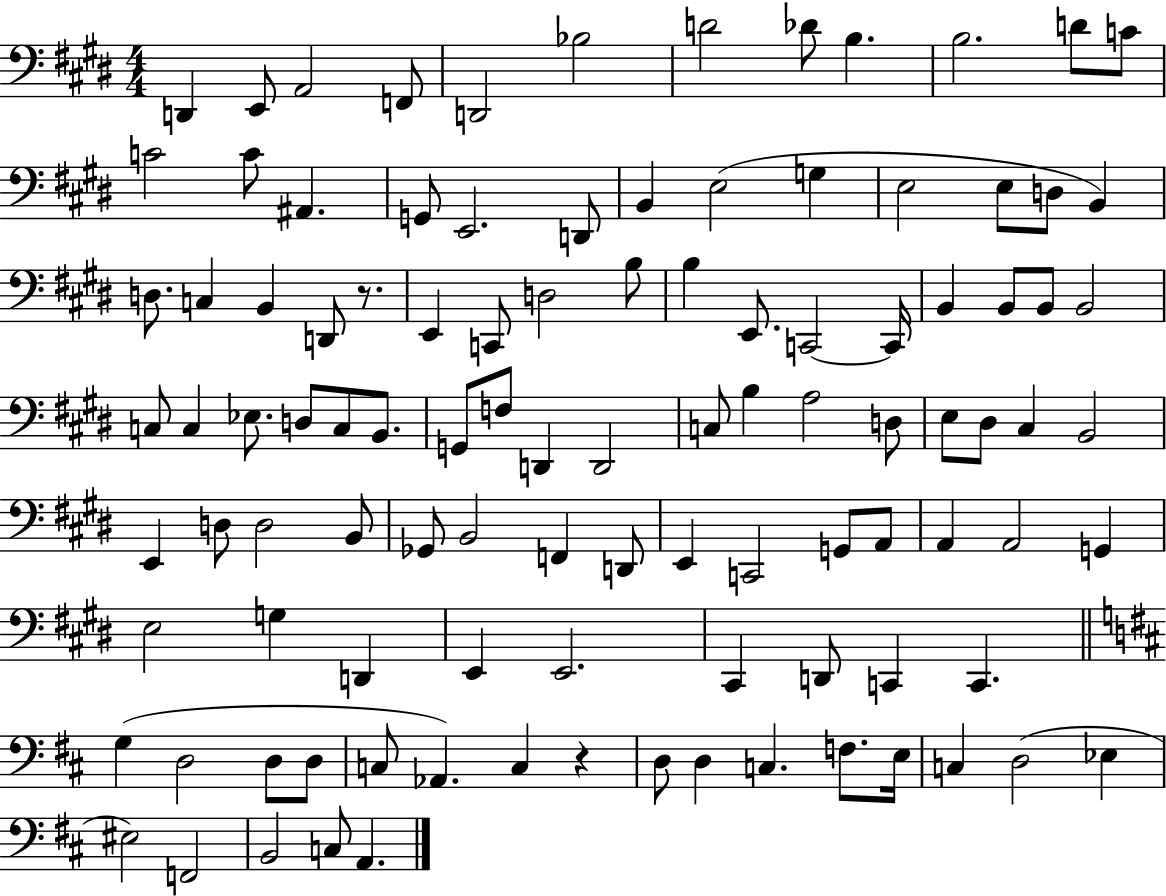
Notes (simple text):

D2/q E2/e A2/h F2/e D2/h Bb3/h D4/h Db4/e B3/q. B3/h. D4/e C4/e C4/h C4/e A#2/q. G2/e E2/h. D2/e B2/q E3/h G3/q E3/h E3/e D3/e B2/q D3/e. C3/q B2/q D2/e R/e. E2/q C2/e D3/h B3/e B3/q E2/e. C2/h C2/s B2/q B2/e B2/e B2/h C3/e C3/q Eb3/e. D3/e C3/e B2/e. G2/e F3/e D2/q D2/h C3/e B3/q A3/h D3/e E3/e D#3/e C#3/q B2/h E2/q D3/e D3/h B2/e Gb2/e B2/h F2/q D2/e E2/q C2/h G2/e A2/e A2/q A2/h G2/q E3/h G3/q D2/q E2/q E2/h. C#2/q D2/e C2/q C2/q. G3/q D3/h D3/e D3/e C3/e Ab2/q. C3/q R/q D3/e D3/q C3/q. F3/e. E3/s C3/q D3/h Eb3/q E#3/h F2/h B2/h C3/e A2/q.